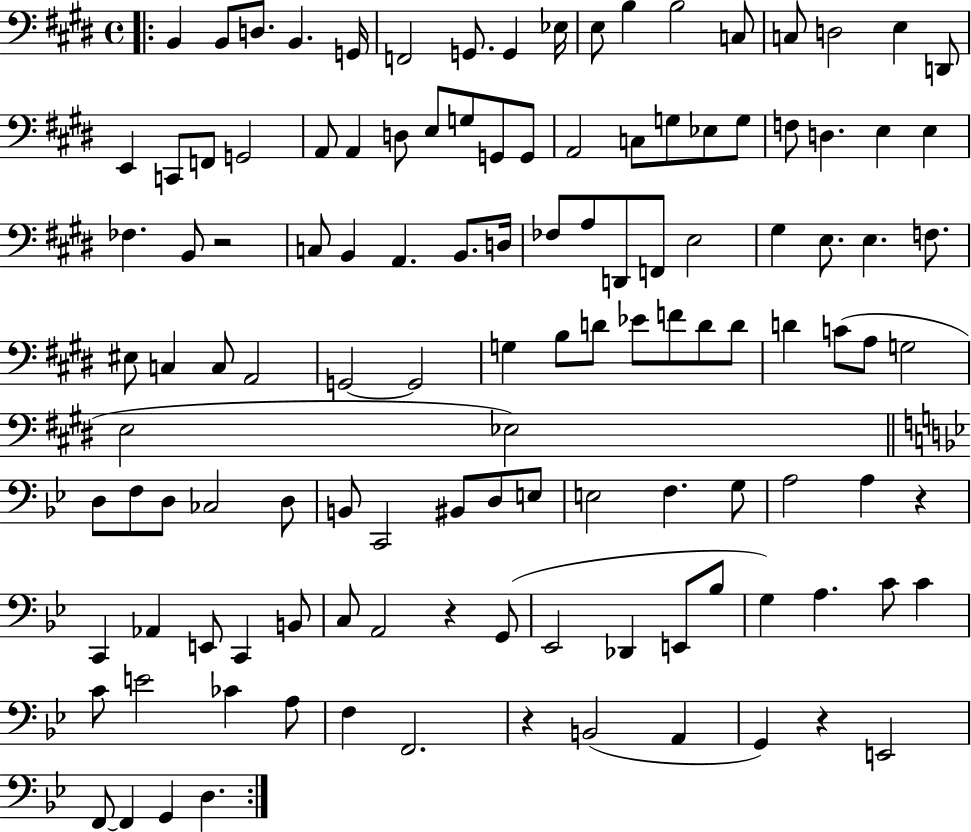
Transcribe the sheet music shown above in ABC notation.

X:1
T:
M:C
L:1/8
K:E clef=bass
|: B,,2 B,, =D,3/2 B,,3 =G,,/2 | =F,,4 =G,,3/2 =G,,2 _E,/2 | E, B,2 B,4 =C, | =C, =D,4 E,2 =D,, |
E,,2 =C,, =F,, =G,,4 | A,, A,,2 =D, E, =G, =G,, =G,, | A,,4 =C, =G, _E, =G, | =F, =D,3 E,2 E,2 |
_F,3 B,, z4 | =C, B,,2 A,,3 B,,3/2 =D,/2 | _F, A, =D,, =F,, E,4 | G,2 E,3/2 E,3 =F,3/2 |
^E, =C,2 =C, A,,4 | =G,,4- =G,,4 | =G,2 B, =D _E =F =D =D | =D2 (=C A, =G,4 |
E,4 _E,4) ||
K:Bb clef=bass
D, F, D, _C,4 D, | =B,, C,,4 ^B,, D, =E, | =E,4 F,3 G, | A,4 A,2 z2 |
C,,2 _A,,2 =E,, C,,2 =B,, | C, A,,4 z2 (G,, | E,,4 _D,,2 =E,, B, | G,2) A,3 C C2 |
C =E4 _C2 A, | F,2 F,,6 | z2 (=B,,4 A,,2 | G,,2) z2 =E,,4 |
F,,- F,,2 G,,2 D,3 :|